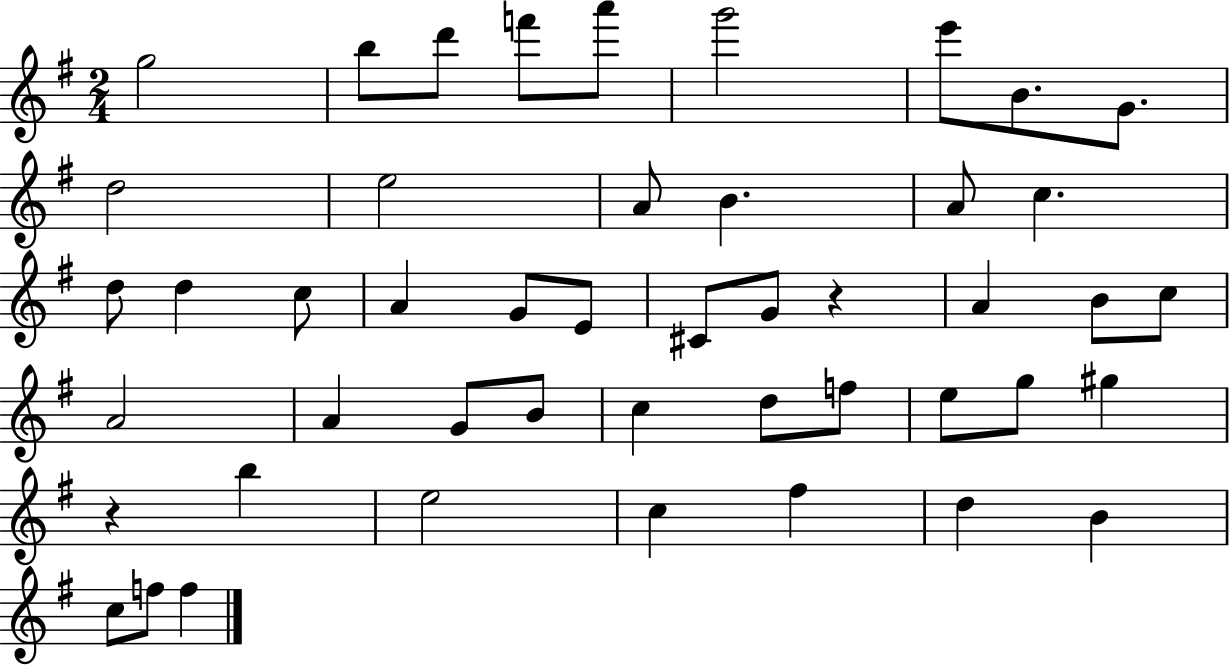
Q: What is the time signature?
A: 2/4